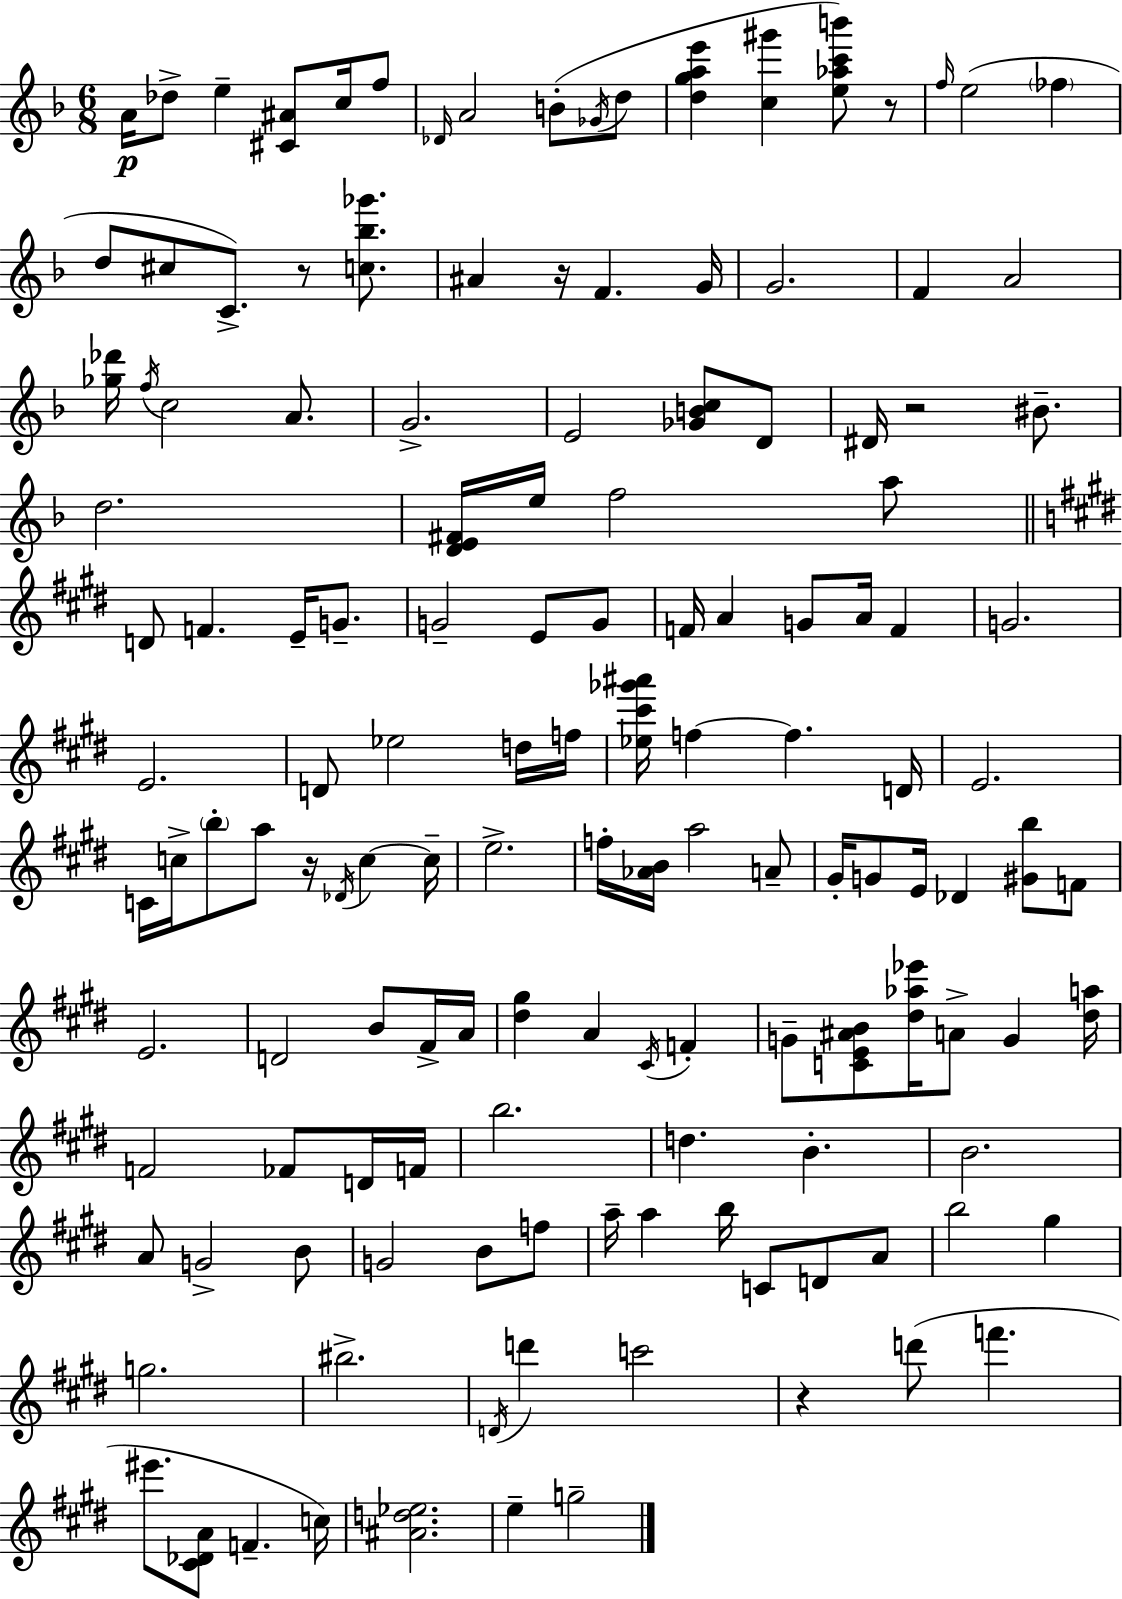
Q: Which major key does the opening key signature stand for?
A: F major